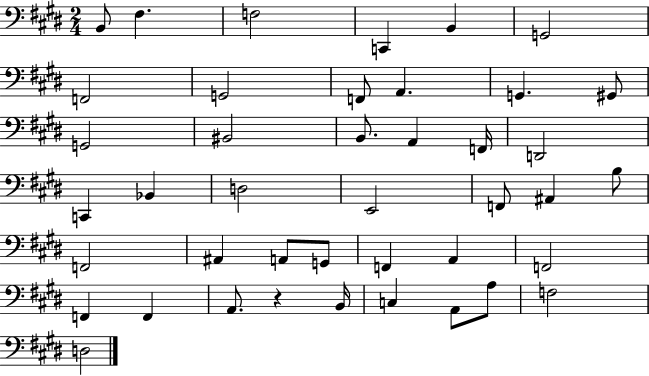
{
  \clef bass
  \numericTimeSignature
  \time 2/4
  \key e \major
  b,8 fis4. | f2 | c,4 b,4 | g,2 | \break f,2 | g,2 | f,8 a,4. | g,4. gis,8 | \break g,2 | bis,2 | b,8. a,4 f,16 | d,2 | \break c,4 bes,4 | d2 | e,2 | f,8 ais,4 b8 | \break f,2 | ais,4 a,8 g,8 | f,4 a,4 | f,2 | \break f,4 f,4 | a,8. r4 b,16 | c4 a,8 a8 | f2 | \break d2 | \bar "|."
}